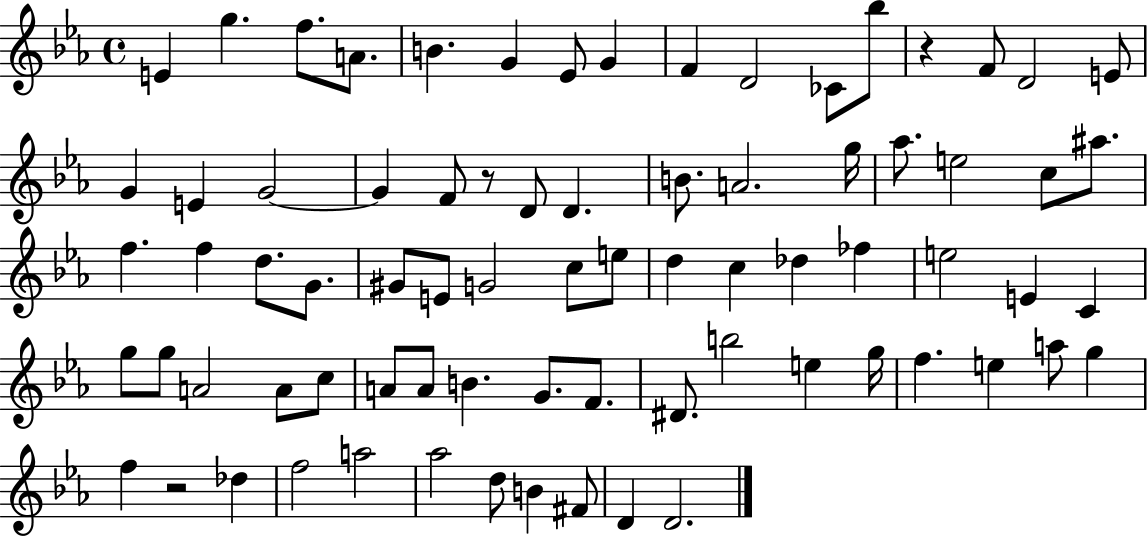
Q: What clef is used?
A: treble